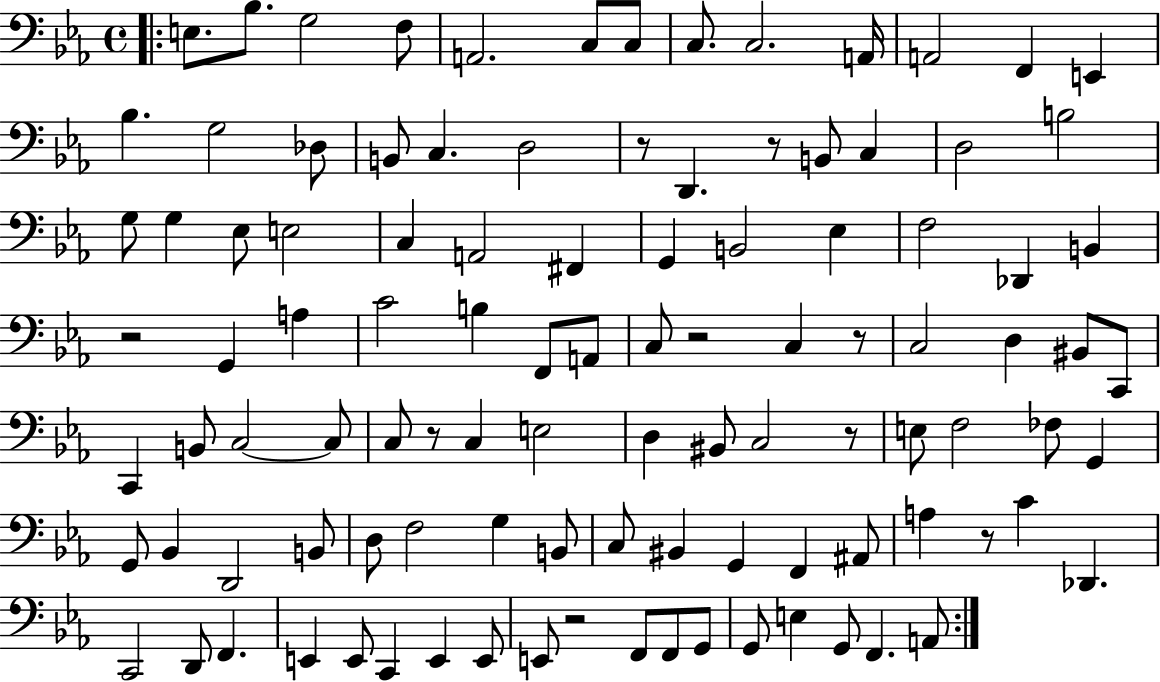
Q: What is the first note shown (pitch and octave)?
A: E3